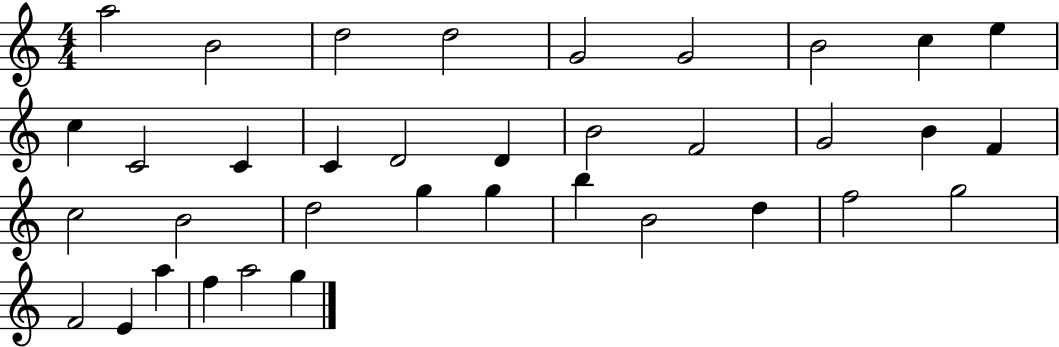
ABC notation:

X:1
T:
M:4/4
L:1/8
K:C
a4 B4 | d4 d4 | G4 G4 | B4 c2 e2 |
c2 C4 C2 | C2 D4 D2 | B4 F4 | G4 B2 F2 |
c4 B4 | d4 g2 g2 | b2 B4 d2 | f4 g4 |
F4 E2 a2 | f2 a4 g2 |]